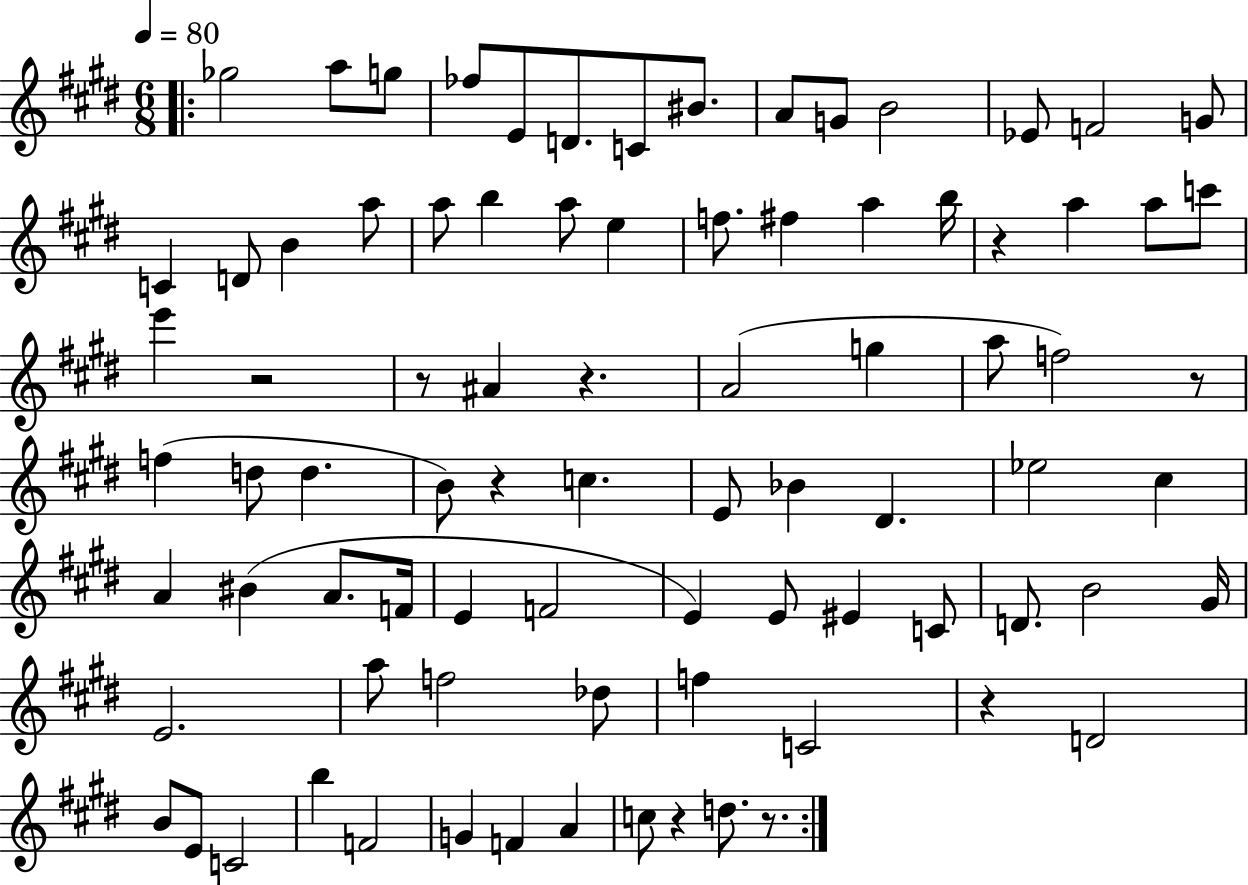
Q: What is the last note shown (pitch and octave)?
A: D5